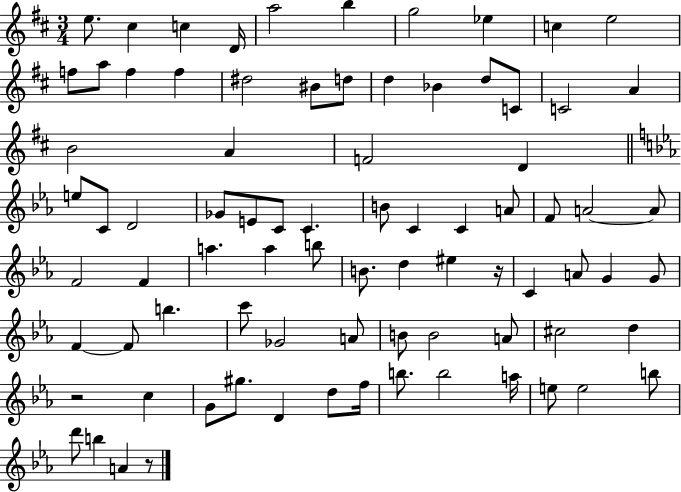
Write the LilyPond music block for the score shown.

{
  \clef treble
  \numericTimeSignature
  \time 3/4
  \key d \major
  e''8. cis''4 c''4 d'16 | a''2 b''4 | g''2 ees''4 | c''4 e''2 | \break f''8 a''8 f''4 f''4 | dis''2 bis'8 d''8 | d''4 bes'4 d''8 c'8 | c'2 a'4 | \break b'2 a'4 | f'2 d'4 | \bar "||" \break \key ees \major e''8 c'8 d'2 | ges'8 e'8 c'8 c'4. | b'8 c'4 c'4 a'8 | f'8 a'2~ a'8 | \break f'2 f'4 | a''4. a''4 b''8 | b'8. d''4 eis''4 r16 | c'4 a'8 g'4 g'8 | \break f'4~ f'8 b''4. | c'''8 ges'2 a'8 | b'8 b'2 a'8 | cis''2 d''4 | \break r2 c''4 | g'8 gis''8. d'4 d''8 f''16 | b''8. b''2 a''16 | e''8 e''2 b''8 | \break d'''8 b''4 a'4 r8 | \bar "|."
}